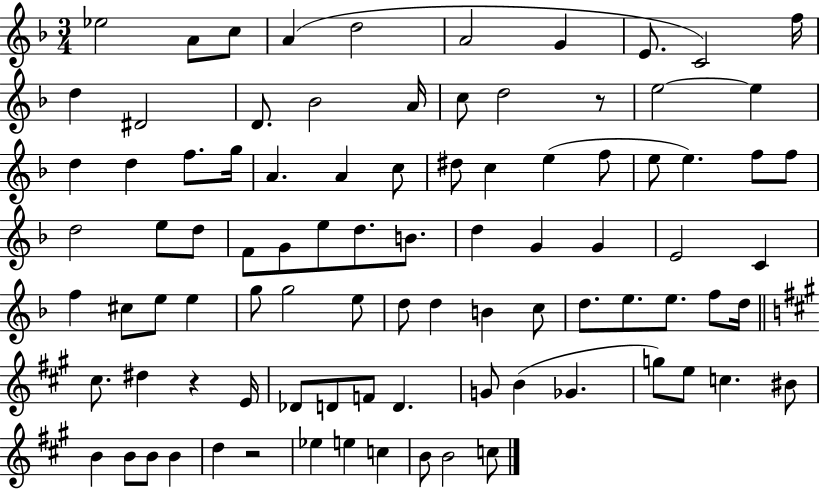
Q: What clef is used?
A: treble